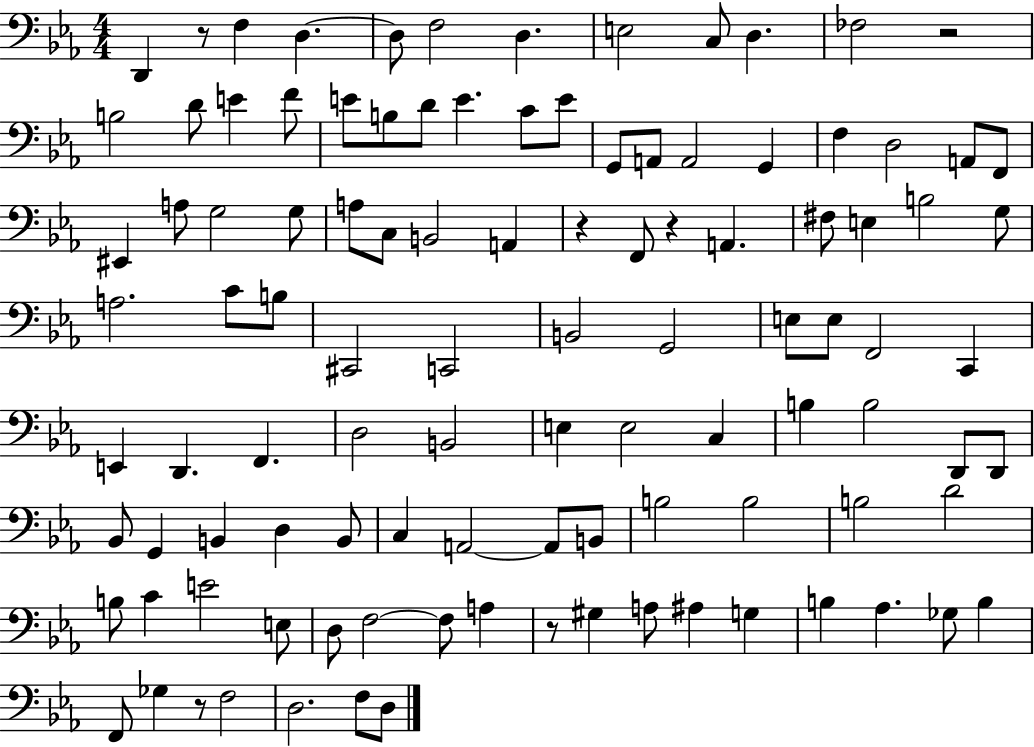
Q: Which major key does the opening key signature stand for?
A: Eb major